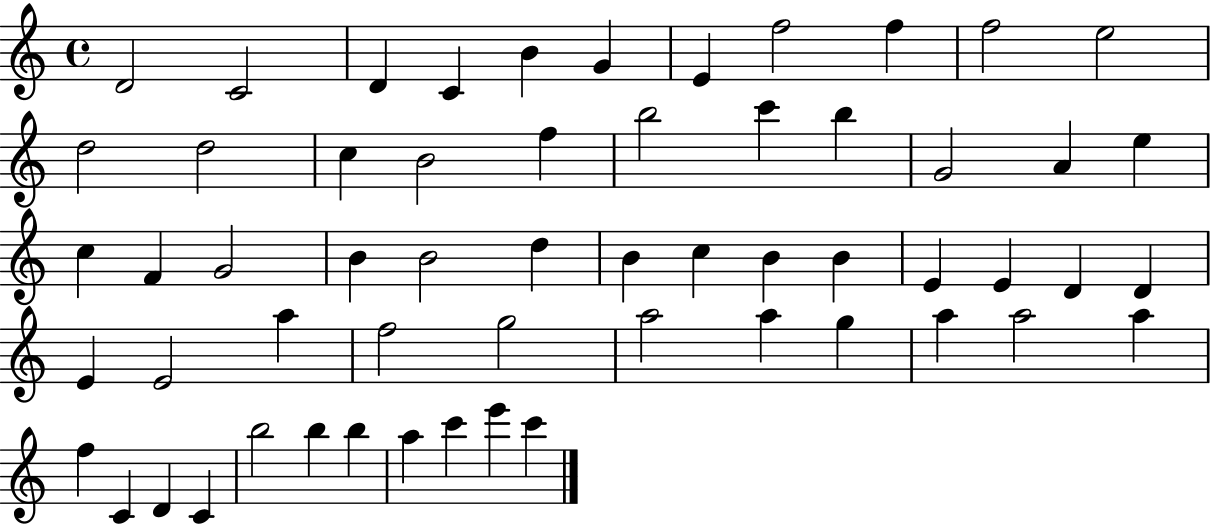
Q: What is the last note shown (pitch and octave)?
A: C6